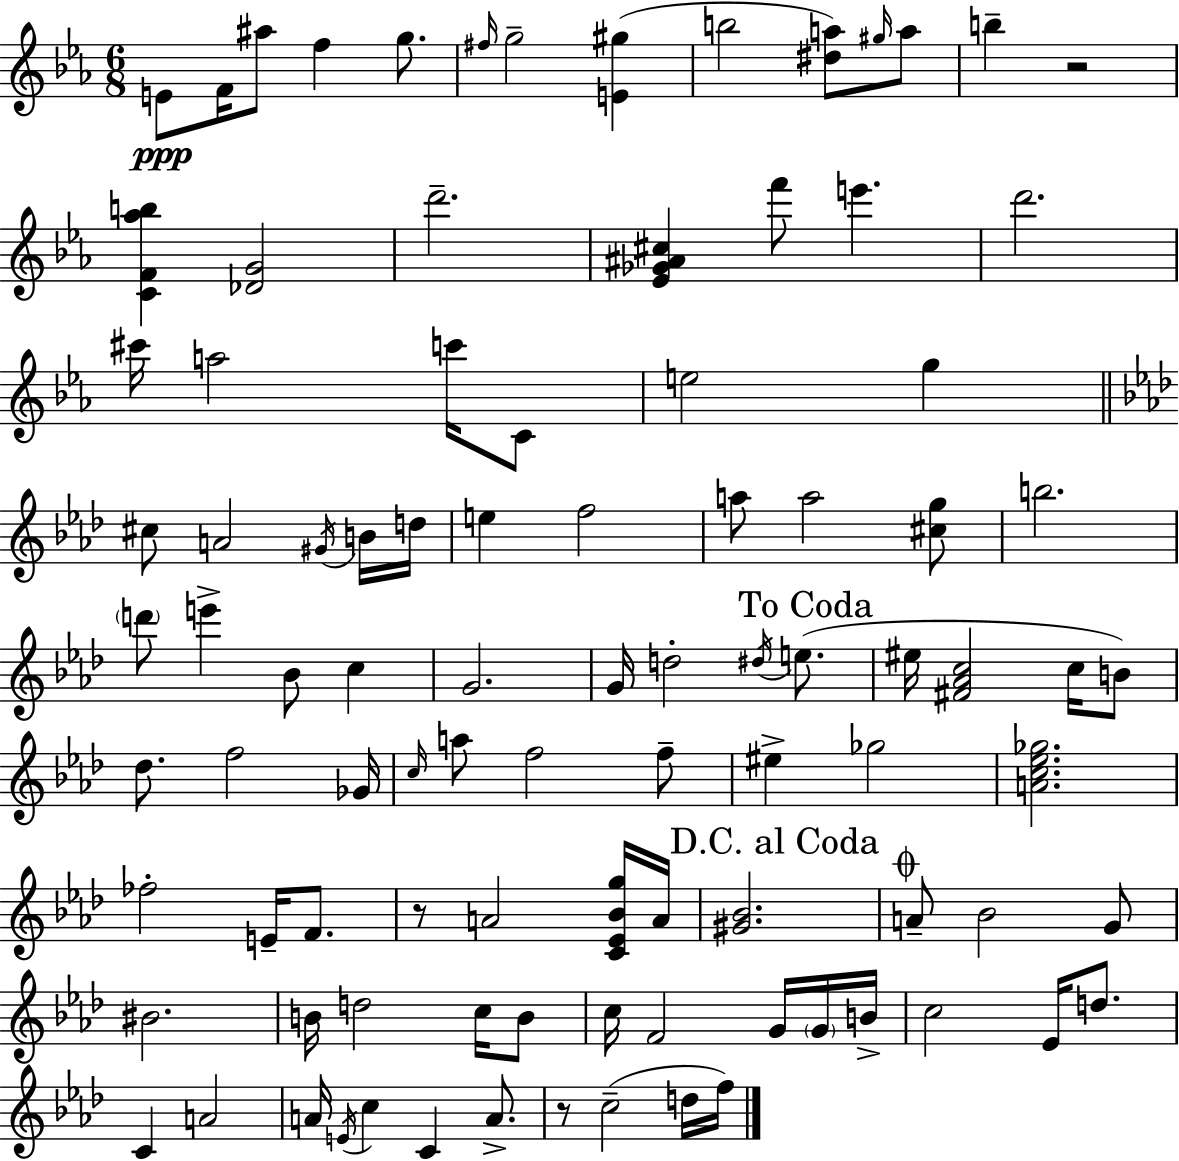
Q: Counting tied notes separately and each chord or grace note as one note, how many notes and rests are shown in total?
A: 96